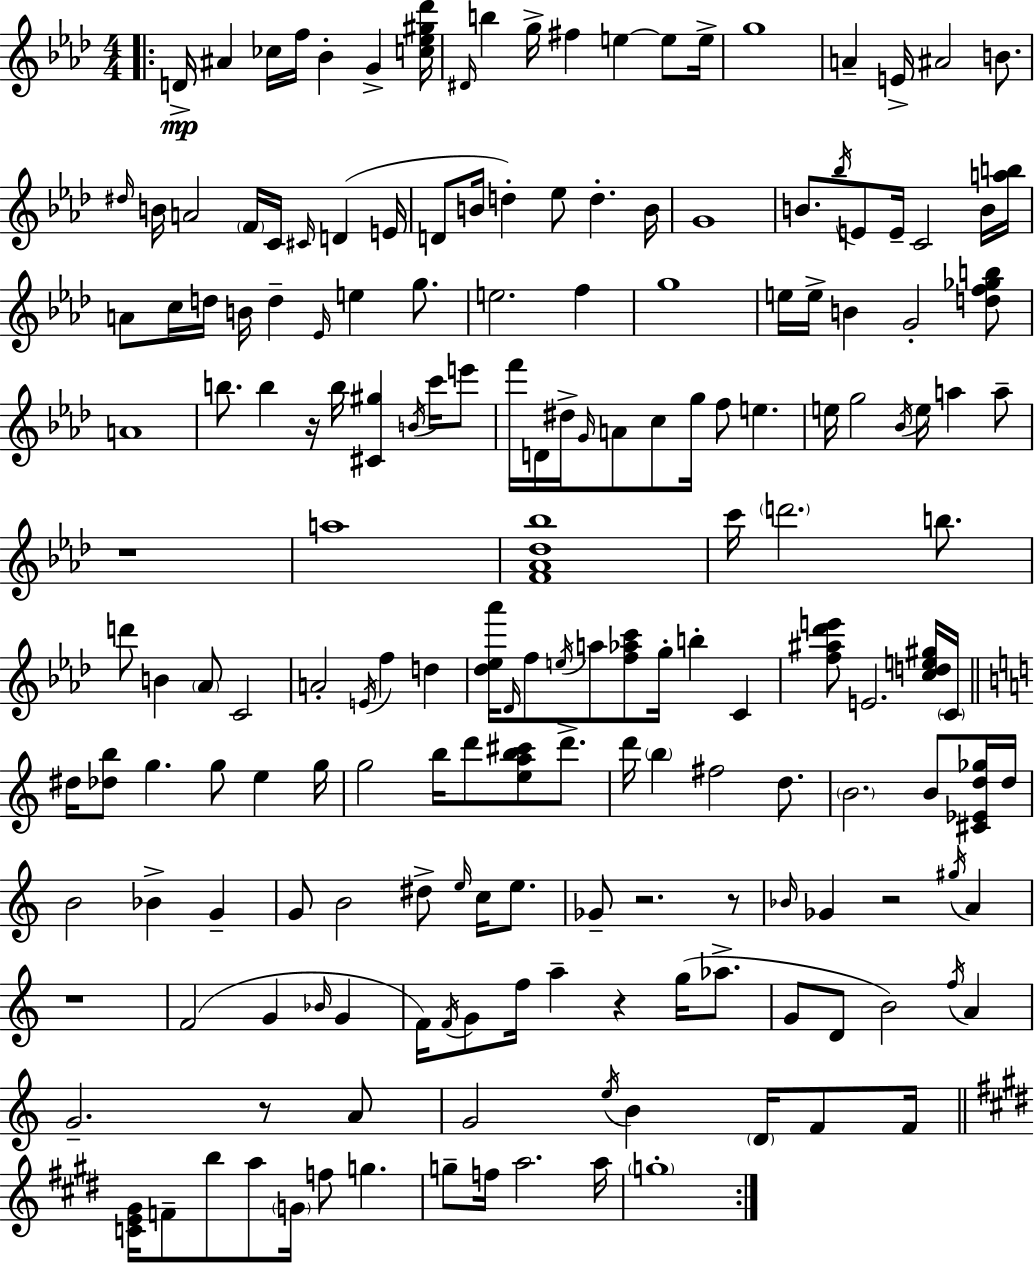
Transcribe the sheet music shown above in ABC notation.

X:1
T:
M:4/4
L:1/8
K:Ab
|: !mp!!accent!=D/2 ^A2 _c/2 f/2 .B2 !accent!G2 [=ce^g_d']/2 | {^D/2} =b2 !accent!g/2 ^f2 =e2- =e !accent!=e/2 | g8 | !tenuto!=A2 !accent!=E/2 ^A4 =B3/2 |
{^d/2} =B/2 =A4 F/2 C/2 {^C/2} (=D2 =E/2 | =D =B/2 .=d2) e .=d3 =B/2 | G8 | =B3/2 {/_b/2} =E !tenuto!=E/2 C4 =B/2 [=a=b]/2 |
=A c/2 =d/2 =B/2 !tenuto!=d2 {E/2} =e2 g3/2 | =e6 f2 | g8 | =e/2 !accent!=e/2 =B2 .G4 [=df_g=b] |
=A8 | =b3/2 =b2 z/2 =b/2 [^C^g]2 {/=B/2} =c'/2 =e' | f'/2 =D/2 !accent!^d/2 {G/2} =A c g/2 f =e3 | =e/2 g4 {/B/2} =e/2 =a2 !tenuto!=a |
z8 | =a8 | [FAdb]8 | c'/2 =d'6 =b3/2 |
=d' =B2 A C4 | .=A4 {/=E/2} f2 =d2 | [dea']/2 {D/2} f {/=e/2} =a [f_ac'] .g/2 .=b2 C2 | [f^ad'=e'] =E6 [c=d=e^g]/2 C/2 ||
K:C
^d/2 [_db] g3 g e2 g/2 | g4 b/2 d' [eab^c'] !accent!d'3/2 | d'/2 b2 ^f4 d3/2 | B6 B [^C_Ed_g]/2 d/2 |
B4 !accent!_B2 !tenuto!G2 | G B4 !accent!^d {e/2} c/2 e3/2 | !tenuto!_G z6 z | {_B/2} _G2 z4 {/^g/2} A2 |
z8 | (F4 G2 {_B/2} G2 | F/2) {/F/2} G f/2 !tenuto!a2 z2 (g/2 !accent!_a3/2 | G D B4) {/f/2} A2 |
!tenuto!G6 z A | G4 {/e/2} B2 D/2 F F/2 ||
K:E
[=CEG]/2 !tenuto!=F b a =G/2 =f =g3 | !tenuto!=g =f/2 a6 a/2 | .=g8 :|